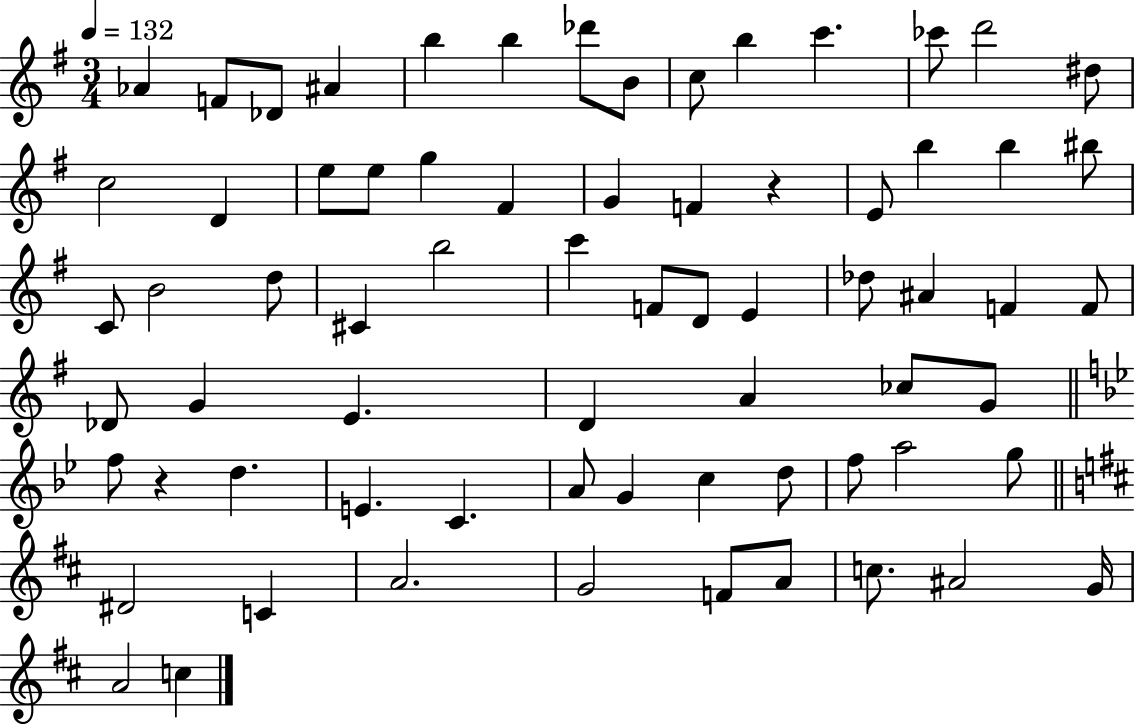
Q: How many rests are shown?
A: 2